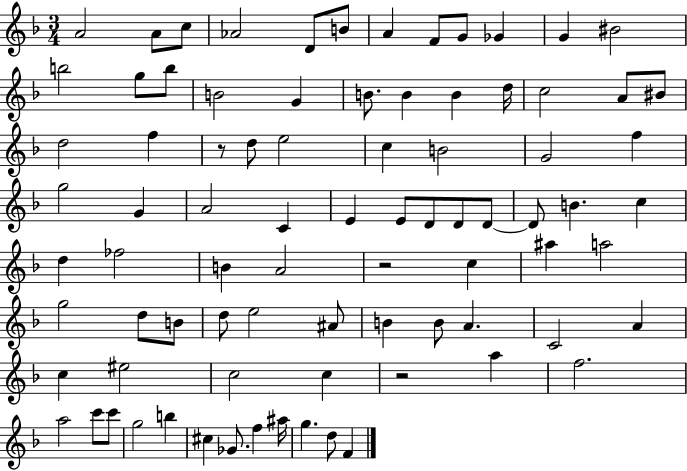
A4/h A4/e C5/e Ab4/h D4/e B4/e A4/q F4/e G4/e Gb4/q G4/q B#4/h B5/h G5/e B5/e B4/h G4/q B4/e. B4/q B4/q D5/s C5/h A4/e B#4/e D5/h F5/q R/e D5/e E5/h C5/q B4/h G4/h F5/q G5/h G4/q A4/h C4/q E4/q E4/e D4/e D4/e D4/e D4/e B4/q. C5/q D5/q Fb5/h B4/q A4/h R/h C5/q A#5/q A5/h G5/h D5/e B4/e D5/e E5/h A#4/e B4/q B4/e A4/q. C4/h A4/q C5/q E#5/h C5/h C5/q R/h A5/q F5/h. A5/h C6/e C6/e G5/h B5/q C#5/q Gb4/e. F5/q A#5/s G5/q. D5/e F4/q